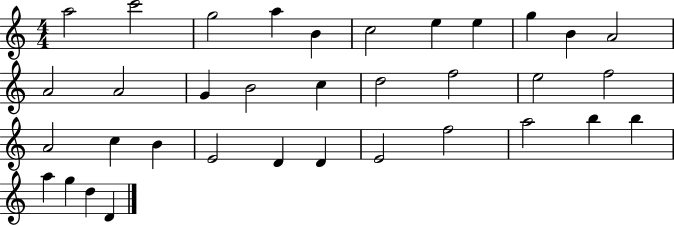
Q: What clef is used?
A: treble